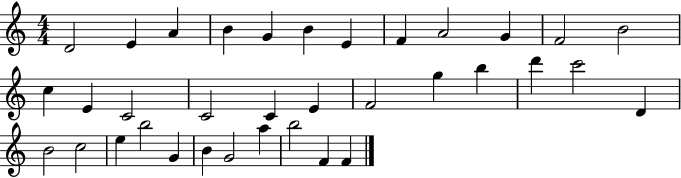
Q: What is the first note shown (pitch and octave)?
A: D4